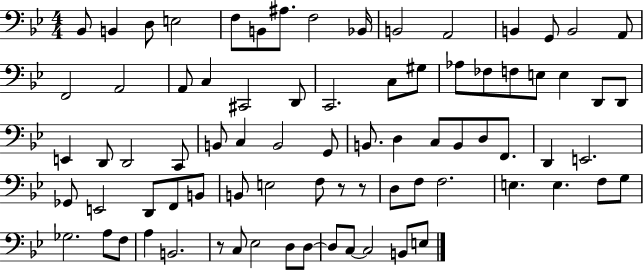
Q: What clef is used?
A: bass